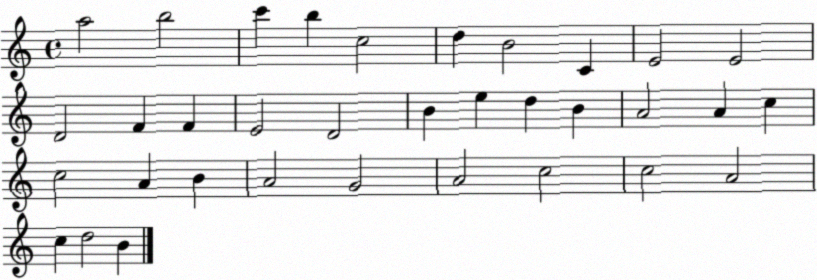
X:1
T:
M:C
L:1/8
K:C
a4 b4 | c'2 b2 c4 | d2 B4 C2 | E4 E4 |
D4 F2 F2 | E4 D4 | B2 e2 d2 B2 | A4 A2 c2 |
c4 A2 B2 | A4 G4 | A4 c4 | c4 A4 |
c2 d4 B2 |]